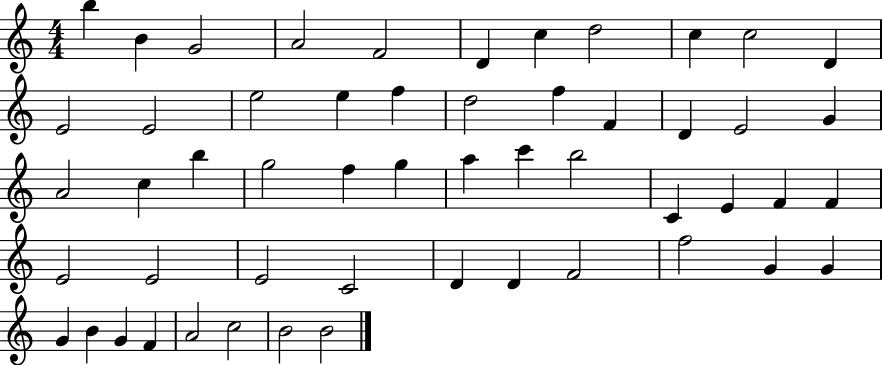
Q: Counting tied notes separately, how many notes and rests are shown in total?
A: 53